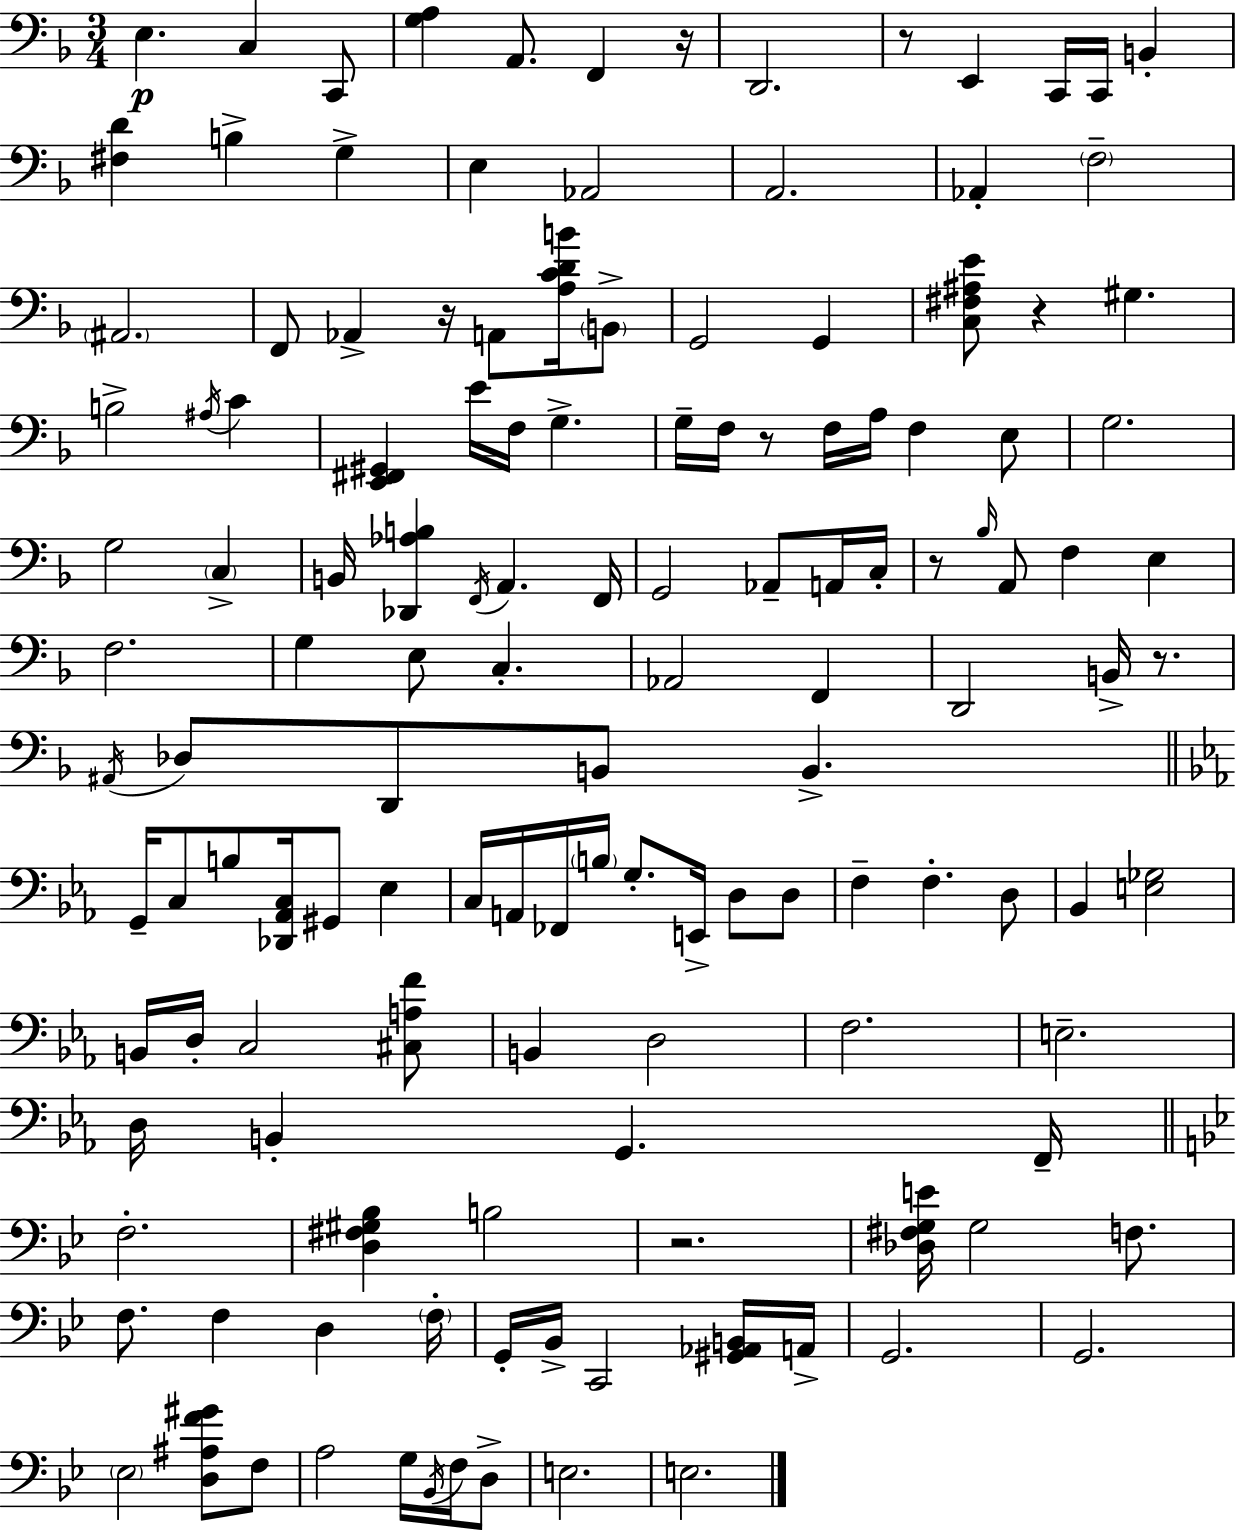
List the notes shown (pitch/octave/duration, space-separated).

E3/q. C3/q C2/e [G3,A3]/q A2/e. F2/q R/s D2/h. R/e E2/q C2/s C2/s B2/q [F#3,D4]/q B3/q G3/q E3/q Ab2/h A2/h. Ab2/q F3/h A#2/h. F2/e Ab2/q R/s A2/e [A3,C4,D4,B4]/s B2/e G2/h G2/q [C3,F#3,A#3,E4]/e R/q G#3/q. B3/h {A#3/s} C4/q [E2,F#2,G#2]/q E4/s F3/s G3/q. G3/s F3/s R/e F3/s A3/s F3/q E3/e G3/h. G3/h C3/q B2/s [Db2,Ab3,B3]/q {F2/s} A2/q. F2/s G2/h Ab2/e A2/s C3/s R/e {Bb3/s} A2/e F3/q E3/q F3/h. G3/q E3/e C3/q. Ab2/h F2/q D2/h B2/s R/e. {A#2/s} Db3/e D2/e B2/e B2/q. G2/s C3/e B3/e [Db2,Ab2,C3]/s G#2/e Eb3/q C3/s A2/s Fb2/s B3/s G3/e. E2/s D3/e D3/e F3/q F3/q. D3/e Bb2/q [E3,Gb3]/h B2/s D3/s C3/h [C#3,A3,F4]/e B2/q D3/h F3/h. E3/h. D3/s B2/q G2/q. F2/s F3/h. [D3,F#3,G#3,Bb3]/q B3/h R/h. [Db3,F#3,G3,E4]/s G3/h F3/e. F3/e. F3/q D3/q F3/s G2/s Bb2/s C2/h [G#2,Ab2,B2]/s A2/s G2/h. G2/h. Eb3/h [D3,A#3,F4,G#4]/e F3/e A3/h G3/s {Bb2/s} F3/s D3/e E3/h. E3/h.